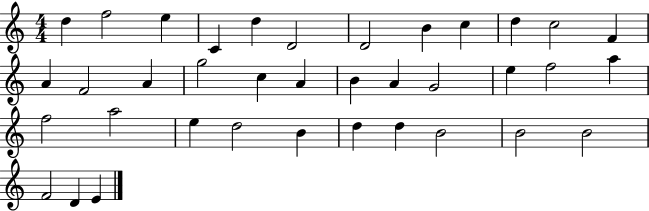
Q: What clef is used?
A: treble